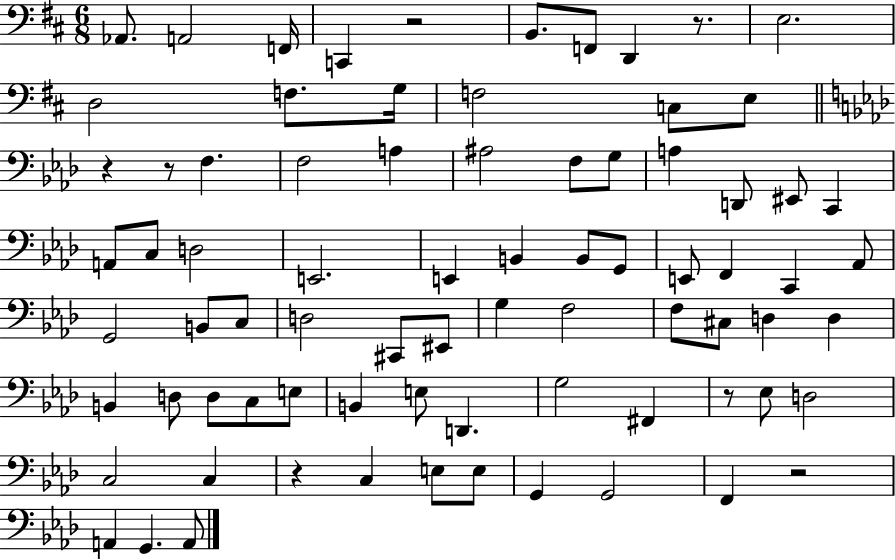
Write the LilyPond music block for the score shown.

{
  \clef bass
  \numericTimeSignature
  \time 6/8
  \key d \major
  aes,8. a,2 f,16 | c,4 r2 | b,8. f,8 d,4 r8. | e2. | \break d2 f8. g16 | f2 c8 e8 | \bar "||" \break \key f \minor r4 r8 f4. | f2 a4 | ais2 f8 g8 | a4 d,8 eis,8 c,4 | \break a,8 c8 d2 | e,2. | e,4 b,4 b,8 g,8 | e,8 f,4 c,4 aes,8 | \break g,2 b,8 c8 | d2 cis,8 eis,8 | g4 f2 | f8 cis8 d4 d4 | \break b,4 d8 d8 c8 e8 | b,4 e8 d,4. | g2 fis,4 | r8 ees8 d2 | \break c2 c4 | r4 c4 e8 e8 | g,4 g,2 | f,4 r2 | \break a,4 g,4. a,8 | \bar "|."
}